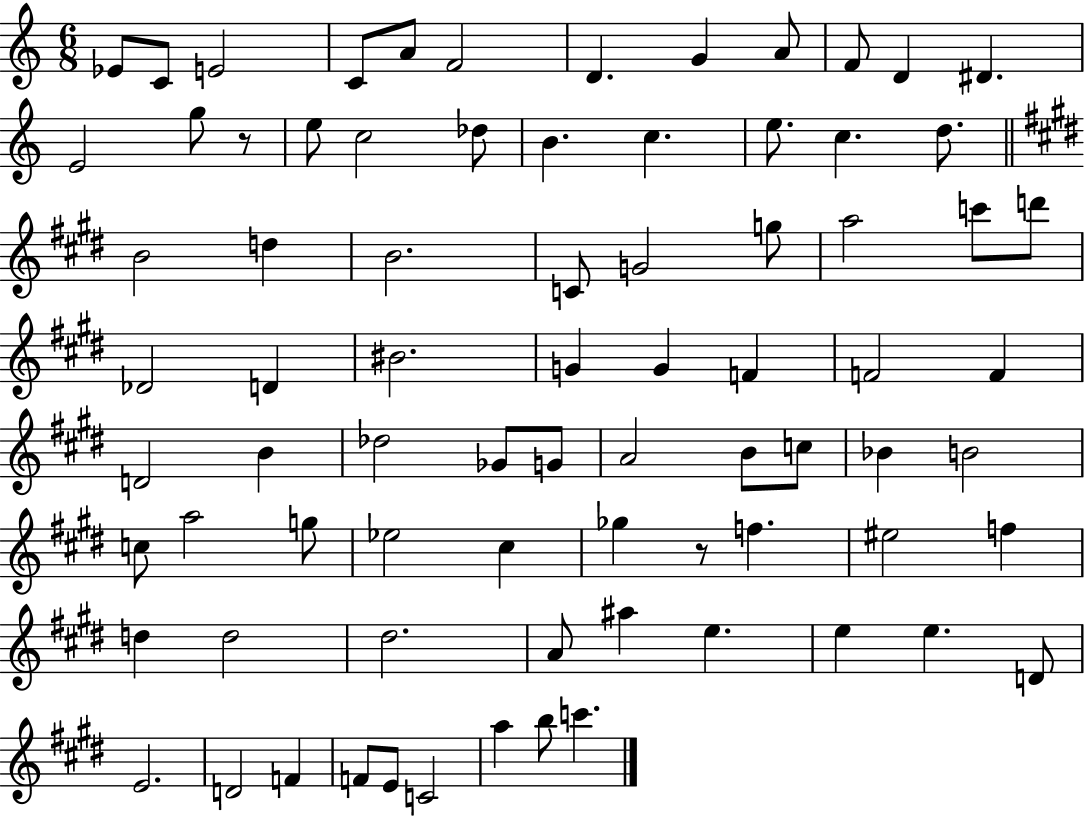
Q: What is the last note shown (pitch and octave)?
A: C6